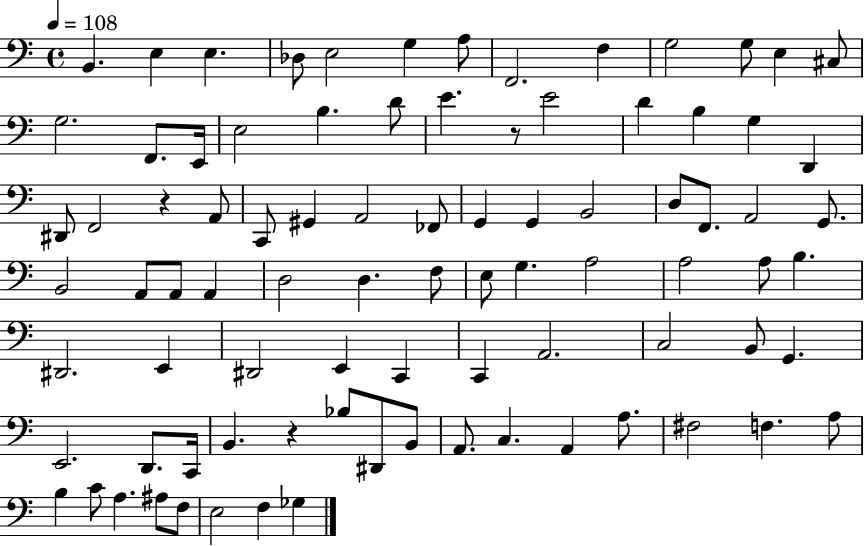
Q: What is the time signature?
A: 4/4